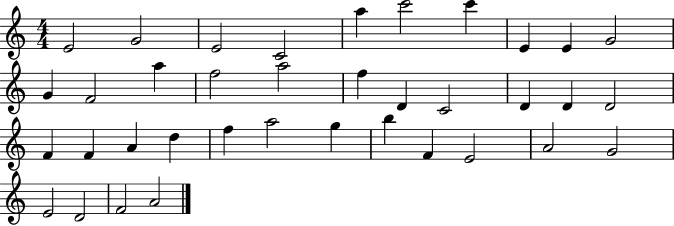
E4/h G4/h E4/h C4/h A5/q C6/h C6/q E4/q E4/q G4/h G4/q F4/h A5/q F5/h A5/h F5/q D4/q C4/h D4/q D4/q D4/h F4/q F4/q A4/q D5/q F5/q A5/h G5/q B5/q F4/q E4/h A4/h G4/h E4/h D4/h F4/h A4/h